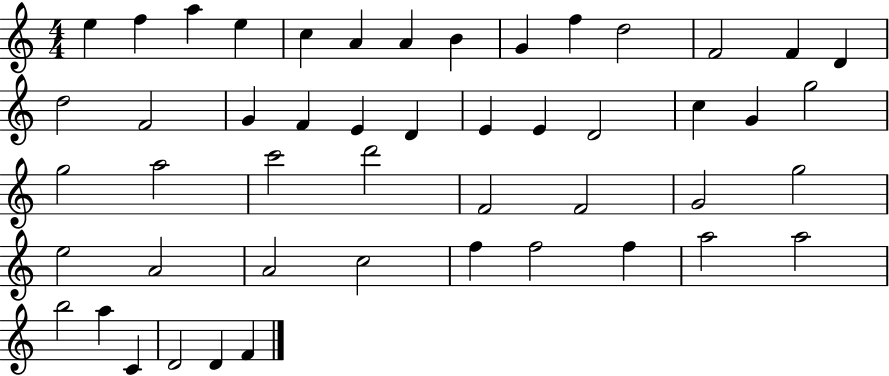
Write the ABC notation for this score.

X:1
T:
M:4/4
L:1/8
K:C
e2 f2 a2 e2 | c2 A2 A2 B2 | G2 f2 d4 | F4 F2 D2 |
d4 F4 | G2 F2 E2 D2 | E2 E2 D4 | c2 G2 g4 |
g4 a4 | c'4 d'4 | F4 F4 | G4 g4 |
e4 A4 | A4 c4 | f2 f4 f2 | a4 a4 |
b4 a2 C2 | D4 D2 F2 |]